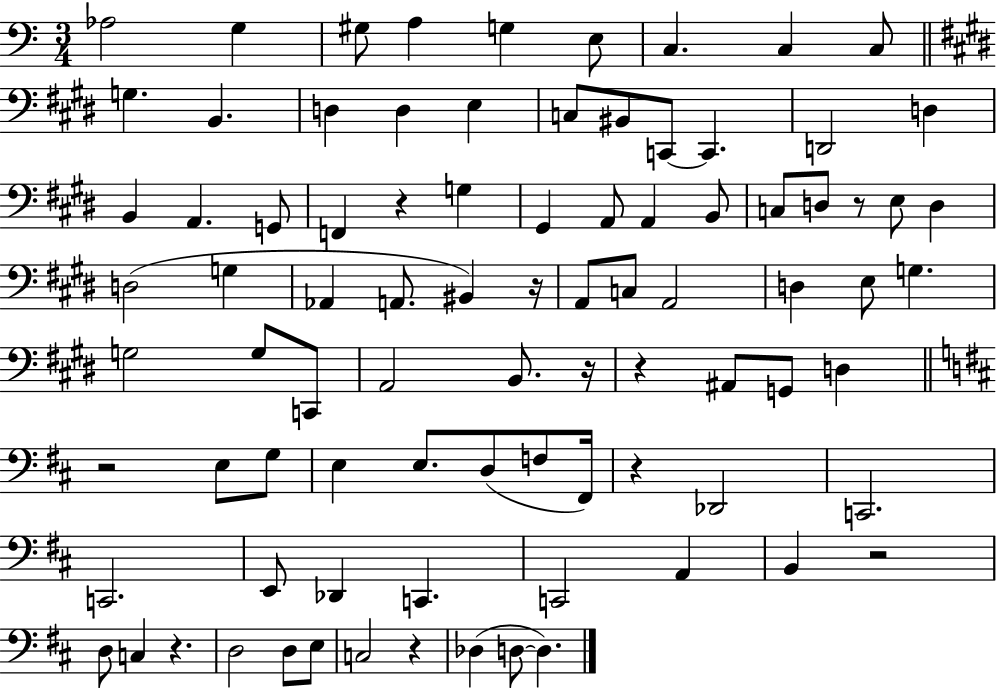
X:1
T:
M:3/4
L:1/8
K:C clef=bass
_A,4 G,2 | ^G, A,2 =G,2 E, | C,3 C,2 C, ||
K:E clef=bass
=G,3 B,,3 | =D,2 =D,2 E,2 | =C, ^B,, =C,,- =C,,3 | =D,,4 =D,2 |
B,,2 A,,3 =G,, | =F,,2 z2 =G,2 | G,,2 A,, A,,2 B,, | =C, =D, z E, =D,2 |
(=D,4 =G,2 | _A,,2 =A,,3/2 ^B,,2) z/2 | A,, =C, A,,4 | =D,2 E, =G,3 |
=G,4 =G, =C,, | A,,4 B,,3/2 z/2 | z2 ^A,, =G,, =D,2 ||
K:Bm clef=bass
z4 E, G, | E,2 E,3/2 (D, =F, ^F,,/2) | z2 _D,,4 | =C,,6 |
=C,,6 | E,, _D,,2 =C,,3 | =C,,4 A,,2 | B,,2 z4 |
D, =C,2 z3 | D,4 D, E, | =C,4 z2 | (_D,2 =D,- =D,3) |]